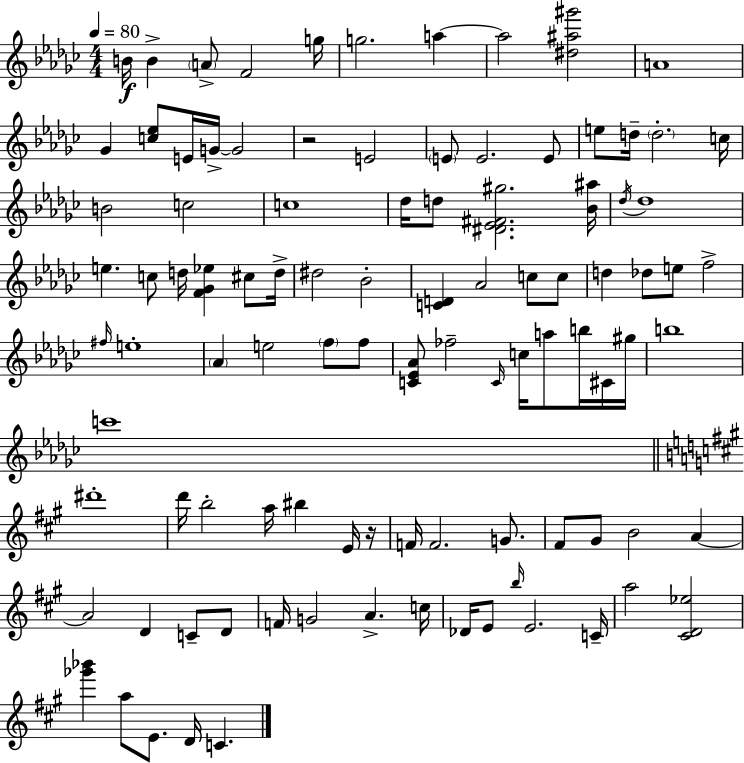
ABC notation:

X:1
T:
M:4/4
L:1/8
Q:1/4=80
K:Ebm
!f!=B/2 !accent!=B2 !accent!=A F4 =g/2 | =g6 =a2- | =a4 [^d^a^g']4 | =A8 |
G2 [=ce] =E/2 !accent!=G/2- =G4 | z4 =E4 | =E =E6 =E | =e !tenuto!=d/2 .=d6 =c/2 |
=B4 =c4 | =c8 | d/2 =d [^DE^F^g]6 [B^a]/2 | {/d/2} d8 |
=e3 =c =d/2 [FG_e]2 ^c !accent!=d/2 | ^d4 .B4 | [=C=D]2 A4 =c =c | =d2 _d =e !accent!f4 |
{^f/2} .=e8 | A2 =e4 f f | [=CEA] !tenuto!_f4 {=C/2} =c/2 =a =b/2 ^C/2 ^g/2 | =b8 |
=c'8 ||
K:A
.^d'8 | d'/2 .b4 a/2 ^b2 E/2 z/2 | =F/2 =F6 =G3/2 | F G B4 A2- |
A4 D2 !tenuto!=C D | =F/2 =G4 !accent!A3 =c/2 | _D/2 E {b/2} E6 !tenuto!=C/2 | a4 [CD_e]4 |
[_g'_b']2 a E3/2 D/2 =C3 |]